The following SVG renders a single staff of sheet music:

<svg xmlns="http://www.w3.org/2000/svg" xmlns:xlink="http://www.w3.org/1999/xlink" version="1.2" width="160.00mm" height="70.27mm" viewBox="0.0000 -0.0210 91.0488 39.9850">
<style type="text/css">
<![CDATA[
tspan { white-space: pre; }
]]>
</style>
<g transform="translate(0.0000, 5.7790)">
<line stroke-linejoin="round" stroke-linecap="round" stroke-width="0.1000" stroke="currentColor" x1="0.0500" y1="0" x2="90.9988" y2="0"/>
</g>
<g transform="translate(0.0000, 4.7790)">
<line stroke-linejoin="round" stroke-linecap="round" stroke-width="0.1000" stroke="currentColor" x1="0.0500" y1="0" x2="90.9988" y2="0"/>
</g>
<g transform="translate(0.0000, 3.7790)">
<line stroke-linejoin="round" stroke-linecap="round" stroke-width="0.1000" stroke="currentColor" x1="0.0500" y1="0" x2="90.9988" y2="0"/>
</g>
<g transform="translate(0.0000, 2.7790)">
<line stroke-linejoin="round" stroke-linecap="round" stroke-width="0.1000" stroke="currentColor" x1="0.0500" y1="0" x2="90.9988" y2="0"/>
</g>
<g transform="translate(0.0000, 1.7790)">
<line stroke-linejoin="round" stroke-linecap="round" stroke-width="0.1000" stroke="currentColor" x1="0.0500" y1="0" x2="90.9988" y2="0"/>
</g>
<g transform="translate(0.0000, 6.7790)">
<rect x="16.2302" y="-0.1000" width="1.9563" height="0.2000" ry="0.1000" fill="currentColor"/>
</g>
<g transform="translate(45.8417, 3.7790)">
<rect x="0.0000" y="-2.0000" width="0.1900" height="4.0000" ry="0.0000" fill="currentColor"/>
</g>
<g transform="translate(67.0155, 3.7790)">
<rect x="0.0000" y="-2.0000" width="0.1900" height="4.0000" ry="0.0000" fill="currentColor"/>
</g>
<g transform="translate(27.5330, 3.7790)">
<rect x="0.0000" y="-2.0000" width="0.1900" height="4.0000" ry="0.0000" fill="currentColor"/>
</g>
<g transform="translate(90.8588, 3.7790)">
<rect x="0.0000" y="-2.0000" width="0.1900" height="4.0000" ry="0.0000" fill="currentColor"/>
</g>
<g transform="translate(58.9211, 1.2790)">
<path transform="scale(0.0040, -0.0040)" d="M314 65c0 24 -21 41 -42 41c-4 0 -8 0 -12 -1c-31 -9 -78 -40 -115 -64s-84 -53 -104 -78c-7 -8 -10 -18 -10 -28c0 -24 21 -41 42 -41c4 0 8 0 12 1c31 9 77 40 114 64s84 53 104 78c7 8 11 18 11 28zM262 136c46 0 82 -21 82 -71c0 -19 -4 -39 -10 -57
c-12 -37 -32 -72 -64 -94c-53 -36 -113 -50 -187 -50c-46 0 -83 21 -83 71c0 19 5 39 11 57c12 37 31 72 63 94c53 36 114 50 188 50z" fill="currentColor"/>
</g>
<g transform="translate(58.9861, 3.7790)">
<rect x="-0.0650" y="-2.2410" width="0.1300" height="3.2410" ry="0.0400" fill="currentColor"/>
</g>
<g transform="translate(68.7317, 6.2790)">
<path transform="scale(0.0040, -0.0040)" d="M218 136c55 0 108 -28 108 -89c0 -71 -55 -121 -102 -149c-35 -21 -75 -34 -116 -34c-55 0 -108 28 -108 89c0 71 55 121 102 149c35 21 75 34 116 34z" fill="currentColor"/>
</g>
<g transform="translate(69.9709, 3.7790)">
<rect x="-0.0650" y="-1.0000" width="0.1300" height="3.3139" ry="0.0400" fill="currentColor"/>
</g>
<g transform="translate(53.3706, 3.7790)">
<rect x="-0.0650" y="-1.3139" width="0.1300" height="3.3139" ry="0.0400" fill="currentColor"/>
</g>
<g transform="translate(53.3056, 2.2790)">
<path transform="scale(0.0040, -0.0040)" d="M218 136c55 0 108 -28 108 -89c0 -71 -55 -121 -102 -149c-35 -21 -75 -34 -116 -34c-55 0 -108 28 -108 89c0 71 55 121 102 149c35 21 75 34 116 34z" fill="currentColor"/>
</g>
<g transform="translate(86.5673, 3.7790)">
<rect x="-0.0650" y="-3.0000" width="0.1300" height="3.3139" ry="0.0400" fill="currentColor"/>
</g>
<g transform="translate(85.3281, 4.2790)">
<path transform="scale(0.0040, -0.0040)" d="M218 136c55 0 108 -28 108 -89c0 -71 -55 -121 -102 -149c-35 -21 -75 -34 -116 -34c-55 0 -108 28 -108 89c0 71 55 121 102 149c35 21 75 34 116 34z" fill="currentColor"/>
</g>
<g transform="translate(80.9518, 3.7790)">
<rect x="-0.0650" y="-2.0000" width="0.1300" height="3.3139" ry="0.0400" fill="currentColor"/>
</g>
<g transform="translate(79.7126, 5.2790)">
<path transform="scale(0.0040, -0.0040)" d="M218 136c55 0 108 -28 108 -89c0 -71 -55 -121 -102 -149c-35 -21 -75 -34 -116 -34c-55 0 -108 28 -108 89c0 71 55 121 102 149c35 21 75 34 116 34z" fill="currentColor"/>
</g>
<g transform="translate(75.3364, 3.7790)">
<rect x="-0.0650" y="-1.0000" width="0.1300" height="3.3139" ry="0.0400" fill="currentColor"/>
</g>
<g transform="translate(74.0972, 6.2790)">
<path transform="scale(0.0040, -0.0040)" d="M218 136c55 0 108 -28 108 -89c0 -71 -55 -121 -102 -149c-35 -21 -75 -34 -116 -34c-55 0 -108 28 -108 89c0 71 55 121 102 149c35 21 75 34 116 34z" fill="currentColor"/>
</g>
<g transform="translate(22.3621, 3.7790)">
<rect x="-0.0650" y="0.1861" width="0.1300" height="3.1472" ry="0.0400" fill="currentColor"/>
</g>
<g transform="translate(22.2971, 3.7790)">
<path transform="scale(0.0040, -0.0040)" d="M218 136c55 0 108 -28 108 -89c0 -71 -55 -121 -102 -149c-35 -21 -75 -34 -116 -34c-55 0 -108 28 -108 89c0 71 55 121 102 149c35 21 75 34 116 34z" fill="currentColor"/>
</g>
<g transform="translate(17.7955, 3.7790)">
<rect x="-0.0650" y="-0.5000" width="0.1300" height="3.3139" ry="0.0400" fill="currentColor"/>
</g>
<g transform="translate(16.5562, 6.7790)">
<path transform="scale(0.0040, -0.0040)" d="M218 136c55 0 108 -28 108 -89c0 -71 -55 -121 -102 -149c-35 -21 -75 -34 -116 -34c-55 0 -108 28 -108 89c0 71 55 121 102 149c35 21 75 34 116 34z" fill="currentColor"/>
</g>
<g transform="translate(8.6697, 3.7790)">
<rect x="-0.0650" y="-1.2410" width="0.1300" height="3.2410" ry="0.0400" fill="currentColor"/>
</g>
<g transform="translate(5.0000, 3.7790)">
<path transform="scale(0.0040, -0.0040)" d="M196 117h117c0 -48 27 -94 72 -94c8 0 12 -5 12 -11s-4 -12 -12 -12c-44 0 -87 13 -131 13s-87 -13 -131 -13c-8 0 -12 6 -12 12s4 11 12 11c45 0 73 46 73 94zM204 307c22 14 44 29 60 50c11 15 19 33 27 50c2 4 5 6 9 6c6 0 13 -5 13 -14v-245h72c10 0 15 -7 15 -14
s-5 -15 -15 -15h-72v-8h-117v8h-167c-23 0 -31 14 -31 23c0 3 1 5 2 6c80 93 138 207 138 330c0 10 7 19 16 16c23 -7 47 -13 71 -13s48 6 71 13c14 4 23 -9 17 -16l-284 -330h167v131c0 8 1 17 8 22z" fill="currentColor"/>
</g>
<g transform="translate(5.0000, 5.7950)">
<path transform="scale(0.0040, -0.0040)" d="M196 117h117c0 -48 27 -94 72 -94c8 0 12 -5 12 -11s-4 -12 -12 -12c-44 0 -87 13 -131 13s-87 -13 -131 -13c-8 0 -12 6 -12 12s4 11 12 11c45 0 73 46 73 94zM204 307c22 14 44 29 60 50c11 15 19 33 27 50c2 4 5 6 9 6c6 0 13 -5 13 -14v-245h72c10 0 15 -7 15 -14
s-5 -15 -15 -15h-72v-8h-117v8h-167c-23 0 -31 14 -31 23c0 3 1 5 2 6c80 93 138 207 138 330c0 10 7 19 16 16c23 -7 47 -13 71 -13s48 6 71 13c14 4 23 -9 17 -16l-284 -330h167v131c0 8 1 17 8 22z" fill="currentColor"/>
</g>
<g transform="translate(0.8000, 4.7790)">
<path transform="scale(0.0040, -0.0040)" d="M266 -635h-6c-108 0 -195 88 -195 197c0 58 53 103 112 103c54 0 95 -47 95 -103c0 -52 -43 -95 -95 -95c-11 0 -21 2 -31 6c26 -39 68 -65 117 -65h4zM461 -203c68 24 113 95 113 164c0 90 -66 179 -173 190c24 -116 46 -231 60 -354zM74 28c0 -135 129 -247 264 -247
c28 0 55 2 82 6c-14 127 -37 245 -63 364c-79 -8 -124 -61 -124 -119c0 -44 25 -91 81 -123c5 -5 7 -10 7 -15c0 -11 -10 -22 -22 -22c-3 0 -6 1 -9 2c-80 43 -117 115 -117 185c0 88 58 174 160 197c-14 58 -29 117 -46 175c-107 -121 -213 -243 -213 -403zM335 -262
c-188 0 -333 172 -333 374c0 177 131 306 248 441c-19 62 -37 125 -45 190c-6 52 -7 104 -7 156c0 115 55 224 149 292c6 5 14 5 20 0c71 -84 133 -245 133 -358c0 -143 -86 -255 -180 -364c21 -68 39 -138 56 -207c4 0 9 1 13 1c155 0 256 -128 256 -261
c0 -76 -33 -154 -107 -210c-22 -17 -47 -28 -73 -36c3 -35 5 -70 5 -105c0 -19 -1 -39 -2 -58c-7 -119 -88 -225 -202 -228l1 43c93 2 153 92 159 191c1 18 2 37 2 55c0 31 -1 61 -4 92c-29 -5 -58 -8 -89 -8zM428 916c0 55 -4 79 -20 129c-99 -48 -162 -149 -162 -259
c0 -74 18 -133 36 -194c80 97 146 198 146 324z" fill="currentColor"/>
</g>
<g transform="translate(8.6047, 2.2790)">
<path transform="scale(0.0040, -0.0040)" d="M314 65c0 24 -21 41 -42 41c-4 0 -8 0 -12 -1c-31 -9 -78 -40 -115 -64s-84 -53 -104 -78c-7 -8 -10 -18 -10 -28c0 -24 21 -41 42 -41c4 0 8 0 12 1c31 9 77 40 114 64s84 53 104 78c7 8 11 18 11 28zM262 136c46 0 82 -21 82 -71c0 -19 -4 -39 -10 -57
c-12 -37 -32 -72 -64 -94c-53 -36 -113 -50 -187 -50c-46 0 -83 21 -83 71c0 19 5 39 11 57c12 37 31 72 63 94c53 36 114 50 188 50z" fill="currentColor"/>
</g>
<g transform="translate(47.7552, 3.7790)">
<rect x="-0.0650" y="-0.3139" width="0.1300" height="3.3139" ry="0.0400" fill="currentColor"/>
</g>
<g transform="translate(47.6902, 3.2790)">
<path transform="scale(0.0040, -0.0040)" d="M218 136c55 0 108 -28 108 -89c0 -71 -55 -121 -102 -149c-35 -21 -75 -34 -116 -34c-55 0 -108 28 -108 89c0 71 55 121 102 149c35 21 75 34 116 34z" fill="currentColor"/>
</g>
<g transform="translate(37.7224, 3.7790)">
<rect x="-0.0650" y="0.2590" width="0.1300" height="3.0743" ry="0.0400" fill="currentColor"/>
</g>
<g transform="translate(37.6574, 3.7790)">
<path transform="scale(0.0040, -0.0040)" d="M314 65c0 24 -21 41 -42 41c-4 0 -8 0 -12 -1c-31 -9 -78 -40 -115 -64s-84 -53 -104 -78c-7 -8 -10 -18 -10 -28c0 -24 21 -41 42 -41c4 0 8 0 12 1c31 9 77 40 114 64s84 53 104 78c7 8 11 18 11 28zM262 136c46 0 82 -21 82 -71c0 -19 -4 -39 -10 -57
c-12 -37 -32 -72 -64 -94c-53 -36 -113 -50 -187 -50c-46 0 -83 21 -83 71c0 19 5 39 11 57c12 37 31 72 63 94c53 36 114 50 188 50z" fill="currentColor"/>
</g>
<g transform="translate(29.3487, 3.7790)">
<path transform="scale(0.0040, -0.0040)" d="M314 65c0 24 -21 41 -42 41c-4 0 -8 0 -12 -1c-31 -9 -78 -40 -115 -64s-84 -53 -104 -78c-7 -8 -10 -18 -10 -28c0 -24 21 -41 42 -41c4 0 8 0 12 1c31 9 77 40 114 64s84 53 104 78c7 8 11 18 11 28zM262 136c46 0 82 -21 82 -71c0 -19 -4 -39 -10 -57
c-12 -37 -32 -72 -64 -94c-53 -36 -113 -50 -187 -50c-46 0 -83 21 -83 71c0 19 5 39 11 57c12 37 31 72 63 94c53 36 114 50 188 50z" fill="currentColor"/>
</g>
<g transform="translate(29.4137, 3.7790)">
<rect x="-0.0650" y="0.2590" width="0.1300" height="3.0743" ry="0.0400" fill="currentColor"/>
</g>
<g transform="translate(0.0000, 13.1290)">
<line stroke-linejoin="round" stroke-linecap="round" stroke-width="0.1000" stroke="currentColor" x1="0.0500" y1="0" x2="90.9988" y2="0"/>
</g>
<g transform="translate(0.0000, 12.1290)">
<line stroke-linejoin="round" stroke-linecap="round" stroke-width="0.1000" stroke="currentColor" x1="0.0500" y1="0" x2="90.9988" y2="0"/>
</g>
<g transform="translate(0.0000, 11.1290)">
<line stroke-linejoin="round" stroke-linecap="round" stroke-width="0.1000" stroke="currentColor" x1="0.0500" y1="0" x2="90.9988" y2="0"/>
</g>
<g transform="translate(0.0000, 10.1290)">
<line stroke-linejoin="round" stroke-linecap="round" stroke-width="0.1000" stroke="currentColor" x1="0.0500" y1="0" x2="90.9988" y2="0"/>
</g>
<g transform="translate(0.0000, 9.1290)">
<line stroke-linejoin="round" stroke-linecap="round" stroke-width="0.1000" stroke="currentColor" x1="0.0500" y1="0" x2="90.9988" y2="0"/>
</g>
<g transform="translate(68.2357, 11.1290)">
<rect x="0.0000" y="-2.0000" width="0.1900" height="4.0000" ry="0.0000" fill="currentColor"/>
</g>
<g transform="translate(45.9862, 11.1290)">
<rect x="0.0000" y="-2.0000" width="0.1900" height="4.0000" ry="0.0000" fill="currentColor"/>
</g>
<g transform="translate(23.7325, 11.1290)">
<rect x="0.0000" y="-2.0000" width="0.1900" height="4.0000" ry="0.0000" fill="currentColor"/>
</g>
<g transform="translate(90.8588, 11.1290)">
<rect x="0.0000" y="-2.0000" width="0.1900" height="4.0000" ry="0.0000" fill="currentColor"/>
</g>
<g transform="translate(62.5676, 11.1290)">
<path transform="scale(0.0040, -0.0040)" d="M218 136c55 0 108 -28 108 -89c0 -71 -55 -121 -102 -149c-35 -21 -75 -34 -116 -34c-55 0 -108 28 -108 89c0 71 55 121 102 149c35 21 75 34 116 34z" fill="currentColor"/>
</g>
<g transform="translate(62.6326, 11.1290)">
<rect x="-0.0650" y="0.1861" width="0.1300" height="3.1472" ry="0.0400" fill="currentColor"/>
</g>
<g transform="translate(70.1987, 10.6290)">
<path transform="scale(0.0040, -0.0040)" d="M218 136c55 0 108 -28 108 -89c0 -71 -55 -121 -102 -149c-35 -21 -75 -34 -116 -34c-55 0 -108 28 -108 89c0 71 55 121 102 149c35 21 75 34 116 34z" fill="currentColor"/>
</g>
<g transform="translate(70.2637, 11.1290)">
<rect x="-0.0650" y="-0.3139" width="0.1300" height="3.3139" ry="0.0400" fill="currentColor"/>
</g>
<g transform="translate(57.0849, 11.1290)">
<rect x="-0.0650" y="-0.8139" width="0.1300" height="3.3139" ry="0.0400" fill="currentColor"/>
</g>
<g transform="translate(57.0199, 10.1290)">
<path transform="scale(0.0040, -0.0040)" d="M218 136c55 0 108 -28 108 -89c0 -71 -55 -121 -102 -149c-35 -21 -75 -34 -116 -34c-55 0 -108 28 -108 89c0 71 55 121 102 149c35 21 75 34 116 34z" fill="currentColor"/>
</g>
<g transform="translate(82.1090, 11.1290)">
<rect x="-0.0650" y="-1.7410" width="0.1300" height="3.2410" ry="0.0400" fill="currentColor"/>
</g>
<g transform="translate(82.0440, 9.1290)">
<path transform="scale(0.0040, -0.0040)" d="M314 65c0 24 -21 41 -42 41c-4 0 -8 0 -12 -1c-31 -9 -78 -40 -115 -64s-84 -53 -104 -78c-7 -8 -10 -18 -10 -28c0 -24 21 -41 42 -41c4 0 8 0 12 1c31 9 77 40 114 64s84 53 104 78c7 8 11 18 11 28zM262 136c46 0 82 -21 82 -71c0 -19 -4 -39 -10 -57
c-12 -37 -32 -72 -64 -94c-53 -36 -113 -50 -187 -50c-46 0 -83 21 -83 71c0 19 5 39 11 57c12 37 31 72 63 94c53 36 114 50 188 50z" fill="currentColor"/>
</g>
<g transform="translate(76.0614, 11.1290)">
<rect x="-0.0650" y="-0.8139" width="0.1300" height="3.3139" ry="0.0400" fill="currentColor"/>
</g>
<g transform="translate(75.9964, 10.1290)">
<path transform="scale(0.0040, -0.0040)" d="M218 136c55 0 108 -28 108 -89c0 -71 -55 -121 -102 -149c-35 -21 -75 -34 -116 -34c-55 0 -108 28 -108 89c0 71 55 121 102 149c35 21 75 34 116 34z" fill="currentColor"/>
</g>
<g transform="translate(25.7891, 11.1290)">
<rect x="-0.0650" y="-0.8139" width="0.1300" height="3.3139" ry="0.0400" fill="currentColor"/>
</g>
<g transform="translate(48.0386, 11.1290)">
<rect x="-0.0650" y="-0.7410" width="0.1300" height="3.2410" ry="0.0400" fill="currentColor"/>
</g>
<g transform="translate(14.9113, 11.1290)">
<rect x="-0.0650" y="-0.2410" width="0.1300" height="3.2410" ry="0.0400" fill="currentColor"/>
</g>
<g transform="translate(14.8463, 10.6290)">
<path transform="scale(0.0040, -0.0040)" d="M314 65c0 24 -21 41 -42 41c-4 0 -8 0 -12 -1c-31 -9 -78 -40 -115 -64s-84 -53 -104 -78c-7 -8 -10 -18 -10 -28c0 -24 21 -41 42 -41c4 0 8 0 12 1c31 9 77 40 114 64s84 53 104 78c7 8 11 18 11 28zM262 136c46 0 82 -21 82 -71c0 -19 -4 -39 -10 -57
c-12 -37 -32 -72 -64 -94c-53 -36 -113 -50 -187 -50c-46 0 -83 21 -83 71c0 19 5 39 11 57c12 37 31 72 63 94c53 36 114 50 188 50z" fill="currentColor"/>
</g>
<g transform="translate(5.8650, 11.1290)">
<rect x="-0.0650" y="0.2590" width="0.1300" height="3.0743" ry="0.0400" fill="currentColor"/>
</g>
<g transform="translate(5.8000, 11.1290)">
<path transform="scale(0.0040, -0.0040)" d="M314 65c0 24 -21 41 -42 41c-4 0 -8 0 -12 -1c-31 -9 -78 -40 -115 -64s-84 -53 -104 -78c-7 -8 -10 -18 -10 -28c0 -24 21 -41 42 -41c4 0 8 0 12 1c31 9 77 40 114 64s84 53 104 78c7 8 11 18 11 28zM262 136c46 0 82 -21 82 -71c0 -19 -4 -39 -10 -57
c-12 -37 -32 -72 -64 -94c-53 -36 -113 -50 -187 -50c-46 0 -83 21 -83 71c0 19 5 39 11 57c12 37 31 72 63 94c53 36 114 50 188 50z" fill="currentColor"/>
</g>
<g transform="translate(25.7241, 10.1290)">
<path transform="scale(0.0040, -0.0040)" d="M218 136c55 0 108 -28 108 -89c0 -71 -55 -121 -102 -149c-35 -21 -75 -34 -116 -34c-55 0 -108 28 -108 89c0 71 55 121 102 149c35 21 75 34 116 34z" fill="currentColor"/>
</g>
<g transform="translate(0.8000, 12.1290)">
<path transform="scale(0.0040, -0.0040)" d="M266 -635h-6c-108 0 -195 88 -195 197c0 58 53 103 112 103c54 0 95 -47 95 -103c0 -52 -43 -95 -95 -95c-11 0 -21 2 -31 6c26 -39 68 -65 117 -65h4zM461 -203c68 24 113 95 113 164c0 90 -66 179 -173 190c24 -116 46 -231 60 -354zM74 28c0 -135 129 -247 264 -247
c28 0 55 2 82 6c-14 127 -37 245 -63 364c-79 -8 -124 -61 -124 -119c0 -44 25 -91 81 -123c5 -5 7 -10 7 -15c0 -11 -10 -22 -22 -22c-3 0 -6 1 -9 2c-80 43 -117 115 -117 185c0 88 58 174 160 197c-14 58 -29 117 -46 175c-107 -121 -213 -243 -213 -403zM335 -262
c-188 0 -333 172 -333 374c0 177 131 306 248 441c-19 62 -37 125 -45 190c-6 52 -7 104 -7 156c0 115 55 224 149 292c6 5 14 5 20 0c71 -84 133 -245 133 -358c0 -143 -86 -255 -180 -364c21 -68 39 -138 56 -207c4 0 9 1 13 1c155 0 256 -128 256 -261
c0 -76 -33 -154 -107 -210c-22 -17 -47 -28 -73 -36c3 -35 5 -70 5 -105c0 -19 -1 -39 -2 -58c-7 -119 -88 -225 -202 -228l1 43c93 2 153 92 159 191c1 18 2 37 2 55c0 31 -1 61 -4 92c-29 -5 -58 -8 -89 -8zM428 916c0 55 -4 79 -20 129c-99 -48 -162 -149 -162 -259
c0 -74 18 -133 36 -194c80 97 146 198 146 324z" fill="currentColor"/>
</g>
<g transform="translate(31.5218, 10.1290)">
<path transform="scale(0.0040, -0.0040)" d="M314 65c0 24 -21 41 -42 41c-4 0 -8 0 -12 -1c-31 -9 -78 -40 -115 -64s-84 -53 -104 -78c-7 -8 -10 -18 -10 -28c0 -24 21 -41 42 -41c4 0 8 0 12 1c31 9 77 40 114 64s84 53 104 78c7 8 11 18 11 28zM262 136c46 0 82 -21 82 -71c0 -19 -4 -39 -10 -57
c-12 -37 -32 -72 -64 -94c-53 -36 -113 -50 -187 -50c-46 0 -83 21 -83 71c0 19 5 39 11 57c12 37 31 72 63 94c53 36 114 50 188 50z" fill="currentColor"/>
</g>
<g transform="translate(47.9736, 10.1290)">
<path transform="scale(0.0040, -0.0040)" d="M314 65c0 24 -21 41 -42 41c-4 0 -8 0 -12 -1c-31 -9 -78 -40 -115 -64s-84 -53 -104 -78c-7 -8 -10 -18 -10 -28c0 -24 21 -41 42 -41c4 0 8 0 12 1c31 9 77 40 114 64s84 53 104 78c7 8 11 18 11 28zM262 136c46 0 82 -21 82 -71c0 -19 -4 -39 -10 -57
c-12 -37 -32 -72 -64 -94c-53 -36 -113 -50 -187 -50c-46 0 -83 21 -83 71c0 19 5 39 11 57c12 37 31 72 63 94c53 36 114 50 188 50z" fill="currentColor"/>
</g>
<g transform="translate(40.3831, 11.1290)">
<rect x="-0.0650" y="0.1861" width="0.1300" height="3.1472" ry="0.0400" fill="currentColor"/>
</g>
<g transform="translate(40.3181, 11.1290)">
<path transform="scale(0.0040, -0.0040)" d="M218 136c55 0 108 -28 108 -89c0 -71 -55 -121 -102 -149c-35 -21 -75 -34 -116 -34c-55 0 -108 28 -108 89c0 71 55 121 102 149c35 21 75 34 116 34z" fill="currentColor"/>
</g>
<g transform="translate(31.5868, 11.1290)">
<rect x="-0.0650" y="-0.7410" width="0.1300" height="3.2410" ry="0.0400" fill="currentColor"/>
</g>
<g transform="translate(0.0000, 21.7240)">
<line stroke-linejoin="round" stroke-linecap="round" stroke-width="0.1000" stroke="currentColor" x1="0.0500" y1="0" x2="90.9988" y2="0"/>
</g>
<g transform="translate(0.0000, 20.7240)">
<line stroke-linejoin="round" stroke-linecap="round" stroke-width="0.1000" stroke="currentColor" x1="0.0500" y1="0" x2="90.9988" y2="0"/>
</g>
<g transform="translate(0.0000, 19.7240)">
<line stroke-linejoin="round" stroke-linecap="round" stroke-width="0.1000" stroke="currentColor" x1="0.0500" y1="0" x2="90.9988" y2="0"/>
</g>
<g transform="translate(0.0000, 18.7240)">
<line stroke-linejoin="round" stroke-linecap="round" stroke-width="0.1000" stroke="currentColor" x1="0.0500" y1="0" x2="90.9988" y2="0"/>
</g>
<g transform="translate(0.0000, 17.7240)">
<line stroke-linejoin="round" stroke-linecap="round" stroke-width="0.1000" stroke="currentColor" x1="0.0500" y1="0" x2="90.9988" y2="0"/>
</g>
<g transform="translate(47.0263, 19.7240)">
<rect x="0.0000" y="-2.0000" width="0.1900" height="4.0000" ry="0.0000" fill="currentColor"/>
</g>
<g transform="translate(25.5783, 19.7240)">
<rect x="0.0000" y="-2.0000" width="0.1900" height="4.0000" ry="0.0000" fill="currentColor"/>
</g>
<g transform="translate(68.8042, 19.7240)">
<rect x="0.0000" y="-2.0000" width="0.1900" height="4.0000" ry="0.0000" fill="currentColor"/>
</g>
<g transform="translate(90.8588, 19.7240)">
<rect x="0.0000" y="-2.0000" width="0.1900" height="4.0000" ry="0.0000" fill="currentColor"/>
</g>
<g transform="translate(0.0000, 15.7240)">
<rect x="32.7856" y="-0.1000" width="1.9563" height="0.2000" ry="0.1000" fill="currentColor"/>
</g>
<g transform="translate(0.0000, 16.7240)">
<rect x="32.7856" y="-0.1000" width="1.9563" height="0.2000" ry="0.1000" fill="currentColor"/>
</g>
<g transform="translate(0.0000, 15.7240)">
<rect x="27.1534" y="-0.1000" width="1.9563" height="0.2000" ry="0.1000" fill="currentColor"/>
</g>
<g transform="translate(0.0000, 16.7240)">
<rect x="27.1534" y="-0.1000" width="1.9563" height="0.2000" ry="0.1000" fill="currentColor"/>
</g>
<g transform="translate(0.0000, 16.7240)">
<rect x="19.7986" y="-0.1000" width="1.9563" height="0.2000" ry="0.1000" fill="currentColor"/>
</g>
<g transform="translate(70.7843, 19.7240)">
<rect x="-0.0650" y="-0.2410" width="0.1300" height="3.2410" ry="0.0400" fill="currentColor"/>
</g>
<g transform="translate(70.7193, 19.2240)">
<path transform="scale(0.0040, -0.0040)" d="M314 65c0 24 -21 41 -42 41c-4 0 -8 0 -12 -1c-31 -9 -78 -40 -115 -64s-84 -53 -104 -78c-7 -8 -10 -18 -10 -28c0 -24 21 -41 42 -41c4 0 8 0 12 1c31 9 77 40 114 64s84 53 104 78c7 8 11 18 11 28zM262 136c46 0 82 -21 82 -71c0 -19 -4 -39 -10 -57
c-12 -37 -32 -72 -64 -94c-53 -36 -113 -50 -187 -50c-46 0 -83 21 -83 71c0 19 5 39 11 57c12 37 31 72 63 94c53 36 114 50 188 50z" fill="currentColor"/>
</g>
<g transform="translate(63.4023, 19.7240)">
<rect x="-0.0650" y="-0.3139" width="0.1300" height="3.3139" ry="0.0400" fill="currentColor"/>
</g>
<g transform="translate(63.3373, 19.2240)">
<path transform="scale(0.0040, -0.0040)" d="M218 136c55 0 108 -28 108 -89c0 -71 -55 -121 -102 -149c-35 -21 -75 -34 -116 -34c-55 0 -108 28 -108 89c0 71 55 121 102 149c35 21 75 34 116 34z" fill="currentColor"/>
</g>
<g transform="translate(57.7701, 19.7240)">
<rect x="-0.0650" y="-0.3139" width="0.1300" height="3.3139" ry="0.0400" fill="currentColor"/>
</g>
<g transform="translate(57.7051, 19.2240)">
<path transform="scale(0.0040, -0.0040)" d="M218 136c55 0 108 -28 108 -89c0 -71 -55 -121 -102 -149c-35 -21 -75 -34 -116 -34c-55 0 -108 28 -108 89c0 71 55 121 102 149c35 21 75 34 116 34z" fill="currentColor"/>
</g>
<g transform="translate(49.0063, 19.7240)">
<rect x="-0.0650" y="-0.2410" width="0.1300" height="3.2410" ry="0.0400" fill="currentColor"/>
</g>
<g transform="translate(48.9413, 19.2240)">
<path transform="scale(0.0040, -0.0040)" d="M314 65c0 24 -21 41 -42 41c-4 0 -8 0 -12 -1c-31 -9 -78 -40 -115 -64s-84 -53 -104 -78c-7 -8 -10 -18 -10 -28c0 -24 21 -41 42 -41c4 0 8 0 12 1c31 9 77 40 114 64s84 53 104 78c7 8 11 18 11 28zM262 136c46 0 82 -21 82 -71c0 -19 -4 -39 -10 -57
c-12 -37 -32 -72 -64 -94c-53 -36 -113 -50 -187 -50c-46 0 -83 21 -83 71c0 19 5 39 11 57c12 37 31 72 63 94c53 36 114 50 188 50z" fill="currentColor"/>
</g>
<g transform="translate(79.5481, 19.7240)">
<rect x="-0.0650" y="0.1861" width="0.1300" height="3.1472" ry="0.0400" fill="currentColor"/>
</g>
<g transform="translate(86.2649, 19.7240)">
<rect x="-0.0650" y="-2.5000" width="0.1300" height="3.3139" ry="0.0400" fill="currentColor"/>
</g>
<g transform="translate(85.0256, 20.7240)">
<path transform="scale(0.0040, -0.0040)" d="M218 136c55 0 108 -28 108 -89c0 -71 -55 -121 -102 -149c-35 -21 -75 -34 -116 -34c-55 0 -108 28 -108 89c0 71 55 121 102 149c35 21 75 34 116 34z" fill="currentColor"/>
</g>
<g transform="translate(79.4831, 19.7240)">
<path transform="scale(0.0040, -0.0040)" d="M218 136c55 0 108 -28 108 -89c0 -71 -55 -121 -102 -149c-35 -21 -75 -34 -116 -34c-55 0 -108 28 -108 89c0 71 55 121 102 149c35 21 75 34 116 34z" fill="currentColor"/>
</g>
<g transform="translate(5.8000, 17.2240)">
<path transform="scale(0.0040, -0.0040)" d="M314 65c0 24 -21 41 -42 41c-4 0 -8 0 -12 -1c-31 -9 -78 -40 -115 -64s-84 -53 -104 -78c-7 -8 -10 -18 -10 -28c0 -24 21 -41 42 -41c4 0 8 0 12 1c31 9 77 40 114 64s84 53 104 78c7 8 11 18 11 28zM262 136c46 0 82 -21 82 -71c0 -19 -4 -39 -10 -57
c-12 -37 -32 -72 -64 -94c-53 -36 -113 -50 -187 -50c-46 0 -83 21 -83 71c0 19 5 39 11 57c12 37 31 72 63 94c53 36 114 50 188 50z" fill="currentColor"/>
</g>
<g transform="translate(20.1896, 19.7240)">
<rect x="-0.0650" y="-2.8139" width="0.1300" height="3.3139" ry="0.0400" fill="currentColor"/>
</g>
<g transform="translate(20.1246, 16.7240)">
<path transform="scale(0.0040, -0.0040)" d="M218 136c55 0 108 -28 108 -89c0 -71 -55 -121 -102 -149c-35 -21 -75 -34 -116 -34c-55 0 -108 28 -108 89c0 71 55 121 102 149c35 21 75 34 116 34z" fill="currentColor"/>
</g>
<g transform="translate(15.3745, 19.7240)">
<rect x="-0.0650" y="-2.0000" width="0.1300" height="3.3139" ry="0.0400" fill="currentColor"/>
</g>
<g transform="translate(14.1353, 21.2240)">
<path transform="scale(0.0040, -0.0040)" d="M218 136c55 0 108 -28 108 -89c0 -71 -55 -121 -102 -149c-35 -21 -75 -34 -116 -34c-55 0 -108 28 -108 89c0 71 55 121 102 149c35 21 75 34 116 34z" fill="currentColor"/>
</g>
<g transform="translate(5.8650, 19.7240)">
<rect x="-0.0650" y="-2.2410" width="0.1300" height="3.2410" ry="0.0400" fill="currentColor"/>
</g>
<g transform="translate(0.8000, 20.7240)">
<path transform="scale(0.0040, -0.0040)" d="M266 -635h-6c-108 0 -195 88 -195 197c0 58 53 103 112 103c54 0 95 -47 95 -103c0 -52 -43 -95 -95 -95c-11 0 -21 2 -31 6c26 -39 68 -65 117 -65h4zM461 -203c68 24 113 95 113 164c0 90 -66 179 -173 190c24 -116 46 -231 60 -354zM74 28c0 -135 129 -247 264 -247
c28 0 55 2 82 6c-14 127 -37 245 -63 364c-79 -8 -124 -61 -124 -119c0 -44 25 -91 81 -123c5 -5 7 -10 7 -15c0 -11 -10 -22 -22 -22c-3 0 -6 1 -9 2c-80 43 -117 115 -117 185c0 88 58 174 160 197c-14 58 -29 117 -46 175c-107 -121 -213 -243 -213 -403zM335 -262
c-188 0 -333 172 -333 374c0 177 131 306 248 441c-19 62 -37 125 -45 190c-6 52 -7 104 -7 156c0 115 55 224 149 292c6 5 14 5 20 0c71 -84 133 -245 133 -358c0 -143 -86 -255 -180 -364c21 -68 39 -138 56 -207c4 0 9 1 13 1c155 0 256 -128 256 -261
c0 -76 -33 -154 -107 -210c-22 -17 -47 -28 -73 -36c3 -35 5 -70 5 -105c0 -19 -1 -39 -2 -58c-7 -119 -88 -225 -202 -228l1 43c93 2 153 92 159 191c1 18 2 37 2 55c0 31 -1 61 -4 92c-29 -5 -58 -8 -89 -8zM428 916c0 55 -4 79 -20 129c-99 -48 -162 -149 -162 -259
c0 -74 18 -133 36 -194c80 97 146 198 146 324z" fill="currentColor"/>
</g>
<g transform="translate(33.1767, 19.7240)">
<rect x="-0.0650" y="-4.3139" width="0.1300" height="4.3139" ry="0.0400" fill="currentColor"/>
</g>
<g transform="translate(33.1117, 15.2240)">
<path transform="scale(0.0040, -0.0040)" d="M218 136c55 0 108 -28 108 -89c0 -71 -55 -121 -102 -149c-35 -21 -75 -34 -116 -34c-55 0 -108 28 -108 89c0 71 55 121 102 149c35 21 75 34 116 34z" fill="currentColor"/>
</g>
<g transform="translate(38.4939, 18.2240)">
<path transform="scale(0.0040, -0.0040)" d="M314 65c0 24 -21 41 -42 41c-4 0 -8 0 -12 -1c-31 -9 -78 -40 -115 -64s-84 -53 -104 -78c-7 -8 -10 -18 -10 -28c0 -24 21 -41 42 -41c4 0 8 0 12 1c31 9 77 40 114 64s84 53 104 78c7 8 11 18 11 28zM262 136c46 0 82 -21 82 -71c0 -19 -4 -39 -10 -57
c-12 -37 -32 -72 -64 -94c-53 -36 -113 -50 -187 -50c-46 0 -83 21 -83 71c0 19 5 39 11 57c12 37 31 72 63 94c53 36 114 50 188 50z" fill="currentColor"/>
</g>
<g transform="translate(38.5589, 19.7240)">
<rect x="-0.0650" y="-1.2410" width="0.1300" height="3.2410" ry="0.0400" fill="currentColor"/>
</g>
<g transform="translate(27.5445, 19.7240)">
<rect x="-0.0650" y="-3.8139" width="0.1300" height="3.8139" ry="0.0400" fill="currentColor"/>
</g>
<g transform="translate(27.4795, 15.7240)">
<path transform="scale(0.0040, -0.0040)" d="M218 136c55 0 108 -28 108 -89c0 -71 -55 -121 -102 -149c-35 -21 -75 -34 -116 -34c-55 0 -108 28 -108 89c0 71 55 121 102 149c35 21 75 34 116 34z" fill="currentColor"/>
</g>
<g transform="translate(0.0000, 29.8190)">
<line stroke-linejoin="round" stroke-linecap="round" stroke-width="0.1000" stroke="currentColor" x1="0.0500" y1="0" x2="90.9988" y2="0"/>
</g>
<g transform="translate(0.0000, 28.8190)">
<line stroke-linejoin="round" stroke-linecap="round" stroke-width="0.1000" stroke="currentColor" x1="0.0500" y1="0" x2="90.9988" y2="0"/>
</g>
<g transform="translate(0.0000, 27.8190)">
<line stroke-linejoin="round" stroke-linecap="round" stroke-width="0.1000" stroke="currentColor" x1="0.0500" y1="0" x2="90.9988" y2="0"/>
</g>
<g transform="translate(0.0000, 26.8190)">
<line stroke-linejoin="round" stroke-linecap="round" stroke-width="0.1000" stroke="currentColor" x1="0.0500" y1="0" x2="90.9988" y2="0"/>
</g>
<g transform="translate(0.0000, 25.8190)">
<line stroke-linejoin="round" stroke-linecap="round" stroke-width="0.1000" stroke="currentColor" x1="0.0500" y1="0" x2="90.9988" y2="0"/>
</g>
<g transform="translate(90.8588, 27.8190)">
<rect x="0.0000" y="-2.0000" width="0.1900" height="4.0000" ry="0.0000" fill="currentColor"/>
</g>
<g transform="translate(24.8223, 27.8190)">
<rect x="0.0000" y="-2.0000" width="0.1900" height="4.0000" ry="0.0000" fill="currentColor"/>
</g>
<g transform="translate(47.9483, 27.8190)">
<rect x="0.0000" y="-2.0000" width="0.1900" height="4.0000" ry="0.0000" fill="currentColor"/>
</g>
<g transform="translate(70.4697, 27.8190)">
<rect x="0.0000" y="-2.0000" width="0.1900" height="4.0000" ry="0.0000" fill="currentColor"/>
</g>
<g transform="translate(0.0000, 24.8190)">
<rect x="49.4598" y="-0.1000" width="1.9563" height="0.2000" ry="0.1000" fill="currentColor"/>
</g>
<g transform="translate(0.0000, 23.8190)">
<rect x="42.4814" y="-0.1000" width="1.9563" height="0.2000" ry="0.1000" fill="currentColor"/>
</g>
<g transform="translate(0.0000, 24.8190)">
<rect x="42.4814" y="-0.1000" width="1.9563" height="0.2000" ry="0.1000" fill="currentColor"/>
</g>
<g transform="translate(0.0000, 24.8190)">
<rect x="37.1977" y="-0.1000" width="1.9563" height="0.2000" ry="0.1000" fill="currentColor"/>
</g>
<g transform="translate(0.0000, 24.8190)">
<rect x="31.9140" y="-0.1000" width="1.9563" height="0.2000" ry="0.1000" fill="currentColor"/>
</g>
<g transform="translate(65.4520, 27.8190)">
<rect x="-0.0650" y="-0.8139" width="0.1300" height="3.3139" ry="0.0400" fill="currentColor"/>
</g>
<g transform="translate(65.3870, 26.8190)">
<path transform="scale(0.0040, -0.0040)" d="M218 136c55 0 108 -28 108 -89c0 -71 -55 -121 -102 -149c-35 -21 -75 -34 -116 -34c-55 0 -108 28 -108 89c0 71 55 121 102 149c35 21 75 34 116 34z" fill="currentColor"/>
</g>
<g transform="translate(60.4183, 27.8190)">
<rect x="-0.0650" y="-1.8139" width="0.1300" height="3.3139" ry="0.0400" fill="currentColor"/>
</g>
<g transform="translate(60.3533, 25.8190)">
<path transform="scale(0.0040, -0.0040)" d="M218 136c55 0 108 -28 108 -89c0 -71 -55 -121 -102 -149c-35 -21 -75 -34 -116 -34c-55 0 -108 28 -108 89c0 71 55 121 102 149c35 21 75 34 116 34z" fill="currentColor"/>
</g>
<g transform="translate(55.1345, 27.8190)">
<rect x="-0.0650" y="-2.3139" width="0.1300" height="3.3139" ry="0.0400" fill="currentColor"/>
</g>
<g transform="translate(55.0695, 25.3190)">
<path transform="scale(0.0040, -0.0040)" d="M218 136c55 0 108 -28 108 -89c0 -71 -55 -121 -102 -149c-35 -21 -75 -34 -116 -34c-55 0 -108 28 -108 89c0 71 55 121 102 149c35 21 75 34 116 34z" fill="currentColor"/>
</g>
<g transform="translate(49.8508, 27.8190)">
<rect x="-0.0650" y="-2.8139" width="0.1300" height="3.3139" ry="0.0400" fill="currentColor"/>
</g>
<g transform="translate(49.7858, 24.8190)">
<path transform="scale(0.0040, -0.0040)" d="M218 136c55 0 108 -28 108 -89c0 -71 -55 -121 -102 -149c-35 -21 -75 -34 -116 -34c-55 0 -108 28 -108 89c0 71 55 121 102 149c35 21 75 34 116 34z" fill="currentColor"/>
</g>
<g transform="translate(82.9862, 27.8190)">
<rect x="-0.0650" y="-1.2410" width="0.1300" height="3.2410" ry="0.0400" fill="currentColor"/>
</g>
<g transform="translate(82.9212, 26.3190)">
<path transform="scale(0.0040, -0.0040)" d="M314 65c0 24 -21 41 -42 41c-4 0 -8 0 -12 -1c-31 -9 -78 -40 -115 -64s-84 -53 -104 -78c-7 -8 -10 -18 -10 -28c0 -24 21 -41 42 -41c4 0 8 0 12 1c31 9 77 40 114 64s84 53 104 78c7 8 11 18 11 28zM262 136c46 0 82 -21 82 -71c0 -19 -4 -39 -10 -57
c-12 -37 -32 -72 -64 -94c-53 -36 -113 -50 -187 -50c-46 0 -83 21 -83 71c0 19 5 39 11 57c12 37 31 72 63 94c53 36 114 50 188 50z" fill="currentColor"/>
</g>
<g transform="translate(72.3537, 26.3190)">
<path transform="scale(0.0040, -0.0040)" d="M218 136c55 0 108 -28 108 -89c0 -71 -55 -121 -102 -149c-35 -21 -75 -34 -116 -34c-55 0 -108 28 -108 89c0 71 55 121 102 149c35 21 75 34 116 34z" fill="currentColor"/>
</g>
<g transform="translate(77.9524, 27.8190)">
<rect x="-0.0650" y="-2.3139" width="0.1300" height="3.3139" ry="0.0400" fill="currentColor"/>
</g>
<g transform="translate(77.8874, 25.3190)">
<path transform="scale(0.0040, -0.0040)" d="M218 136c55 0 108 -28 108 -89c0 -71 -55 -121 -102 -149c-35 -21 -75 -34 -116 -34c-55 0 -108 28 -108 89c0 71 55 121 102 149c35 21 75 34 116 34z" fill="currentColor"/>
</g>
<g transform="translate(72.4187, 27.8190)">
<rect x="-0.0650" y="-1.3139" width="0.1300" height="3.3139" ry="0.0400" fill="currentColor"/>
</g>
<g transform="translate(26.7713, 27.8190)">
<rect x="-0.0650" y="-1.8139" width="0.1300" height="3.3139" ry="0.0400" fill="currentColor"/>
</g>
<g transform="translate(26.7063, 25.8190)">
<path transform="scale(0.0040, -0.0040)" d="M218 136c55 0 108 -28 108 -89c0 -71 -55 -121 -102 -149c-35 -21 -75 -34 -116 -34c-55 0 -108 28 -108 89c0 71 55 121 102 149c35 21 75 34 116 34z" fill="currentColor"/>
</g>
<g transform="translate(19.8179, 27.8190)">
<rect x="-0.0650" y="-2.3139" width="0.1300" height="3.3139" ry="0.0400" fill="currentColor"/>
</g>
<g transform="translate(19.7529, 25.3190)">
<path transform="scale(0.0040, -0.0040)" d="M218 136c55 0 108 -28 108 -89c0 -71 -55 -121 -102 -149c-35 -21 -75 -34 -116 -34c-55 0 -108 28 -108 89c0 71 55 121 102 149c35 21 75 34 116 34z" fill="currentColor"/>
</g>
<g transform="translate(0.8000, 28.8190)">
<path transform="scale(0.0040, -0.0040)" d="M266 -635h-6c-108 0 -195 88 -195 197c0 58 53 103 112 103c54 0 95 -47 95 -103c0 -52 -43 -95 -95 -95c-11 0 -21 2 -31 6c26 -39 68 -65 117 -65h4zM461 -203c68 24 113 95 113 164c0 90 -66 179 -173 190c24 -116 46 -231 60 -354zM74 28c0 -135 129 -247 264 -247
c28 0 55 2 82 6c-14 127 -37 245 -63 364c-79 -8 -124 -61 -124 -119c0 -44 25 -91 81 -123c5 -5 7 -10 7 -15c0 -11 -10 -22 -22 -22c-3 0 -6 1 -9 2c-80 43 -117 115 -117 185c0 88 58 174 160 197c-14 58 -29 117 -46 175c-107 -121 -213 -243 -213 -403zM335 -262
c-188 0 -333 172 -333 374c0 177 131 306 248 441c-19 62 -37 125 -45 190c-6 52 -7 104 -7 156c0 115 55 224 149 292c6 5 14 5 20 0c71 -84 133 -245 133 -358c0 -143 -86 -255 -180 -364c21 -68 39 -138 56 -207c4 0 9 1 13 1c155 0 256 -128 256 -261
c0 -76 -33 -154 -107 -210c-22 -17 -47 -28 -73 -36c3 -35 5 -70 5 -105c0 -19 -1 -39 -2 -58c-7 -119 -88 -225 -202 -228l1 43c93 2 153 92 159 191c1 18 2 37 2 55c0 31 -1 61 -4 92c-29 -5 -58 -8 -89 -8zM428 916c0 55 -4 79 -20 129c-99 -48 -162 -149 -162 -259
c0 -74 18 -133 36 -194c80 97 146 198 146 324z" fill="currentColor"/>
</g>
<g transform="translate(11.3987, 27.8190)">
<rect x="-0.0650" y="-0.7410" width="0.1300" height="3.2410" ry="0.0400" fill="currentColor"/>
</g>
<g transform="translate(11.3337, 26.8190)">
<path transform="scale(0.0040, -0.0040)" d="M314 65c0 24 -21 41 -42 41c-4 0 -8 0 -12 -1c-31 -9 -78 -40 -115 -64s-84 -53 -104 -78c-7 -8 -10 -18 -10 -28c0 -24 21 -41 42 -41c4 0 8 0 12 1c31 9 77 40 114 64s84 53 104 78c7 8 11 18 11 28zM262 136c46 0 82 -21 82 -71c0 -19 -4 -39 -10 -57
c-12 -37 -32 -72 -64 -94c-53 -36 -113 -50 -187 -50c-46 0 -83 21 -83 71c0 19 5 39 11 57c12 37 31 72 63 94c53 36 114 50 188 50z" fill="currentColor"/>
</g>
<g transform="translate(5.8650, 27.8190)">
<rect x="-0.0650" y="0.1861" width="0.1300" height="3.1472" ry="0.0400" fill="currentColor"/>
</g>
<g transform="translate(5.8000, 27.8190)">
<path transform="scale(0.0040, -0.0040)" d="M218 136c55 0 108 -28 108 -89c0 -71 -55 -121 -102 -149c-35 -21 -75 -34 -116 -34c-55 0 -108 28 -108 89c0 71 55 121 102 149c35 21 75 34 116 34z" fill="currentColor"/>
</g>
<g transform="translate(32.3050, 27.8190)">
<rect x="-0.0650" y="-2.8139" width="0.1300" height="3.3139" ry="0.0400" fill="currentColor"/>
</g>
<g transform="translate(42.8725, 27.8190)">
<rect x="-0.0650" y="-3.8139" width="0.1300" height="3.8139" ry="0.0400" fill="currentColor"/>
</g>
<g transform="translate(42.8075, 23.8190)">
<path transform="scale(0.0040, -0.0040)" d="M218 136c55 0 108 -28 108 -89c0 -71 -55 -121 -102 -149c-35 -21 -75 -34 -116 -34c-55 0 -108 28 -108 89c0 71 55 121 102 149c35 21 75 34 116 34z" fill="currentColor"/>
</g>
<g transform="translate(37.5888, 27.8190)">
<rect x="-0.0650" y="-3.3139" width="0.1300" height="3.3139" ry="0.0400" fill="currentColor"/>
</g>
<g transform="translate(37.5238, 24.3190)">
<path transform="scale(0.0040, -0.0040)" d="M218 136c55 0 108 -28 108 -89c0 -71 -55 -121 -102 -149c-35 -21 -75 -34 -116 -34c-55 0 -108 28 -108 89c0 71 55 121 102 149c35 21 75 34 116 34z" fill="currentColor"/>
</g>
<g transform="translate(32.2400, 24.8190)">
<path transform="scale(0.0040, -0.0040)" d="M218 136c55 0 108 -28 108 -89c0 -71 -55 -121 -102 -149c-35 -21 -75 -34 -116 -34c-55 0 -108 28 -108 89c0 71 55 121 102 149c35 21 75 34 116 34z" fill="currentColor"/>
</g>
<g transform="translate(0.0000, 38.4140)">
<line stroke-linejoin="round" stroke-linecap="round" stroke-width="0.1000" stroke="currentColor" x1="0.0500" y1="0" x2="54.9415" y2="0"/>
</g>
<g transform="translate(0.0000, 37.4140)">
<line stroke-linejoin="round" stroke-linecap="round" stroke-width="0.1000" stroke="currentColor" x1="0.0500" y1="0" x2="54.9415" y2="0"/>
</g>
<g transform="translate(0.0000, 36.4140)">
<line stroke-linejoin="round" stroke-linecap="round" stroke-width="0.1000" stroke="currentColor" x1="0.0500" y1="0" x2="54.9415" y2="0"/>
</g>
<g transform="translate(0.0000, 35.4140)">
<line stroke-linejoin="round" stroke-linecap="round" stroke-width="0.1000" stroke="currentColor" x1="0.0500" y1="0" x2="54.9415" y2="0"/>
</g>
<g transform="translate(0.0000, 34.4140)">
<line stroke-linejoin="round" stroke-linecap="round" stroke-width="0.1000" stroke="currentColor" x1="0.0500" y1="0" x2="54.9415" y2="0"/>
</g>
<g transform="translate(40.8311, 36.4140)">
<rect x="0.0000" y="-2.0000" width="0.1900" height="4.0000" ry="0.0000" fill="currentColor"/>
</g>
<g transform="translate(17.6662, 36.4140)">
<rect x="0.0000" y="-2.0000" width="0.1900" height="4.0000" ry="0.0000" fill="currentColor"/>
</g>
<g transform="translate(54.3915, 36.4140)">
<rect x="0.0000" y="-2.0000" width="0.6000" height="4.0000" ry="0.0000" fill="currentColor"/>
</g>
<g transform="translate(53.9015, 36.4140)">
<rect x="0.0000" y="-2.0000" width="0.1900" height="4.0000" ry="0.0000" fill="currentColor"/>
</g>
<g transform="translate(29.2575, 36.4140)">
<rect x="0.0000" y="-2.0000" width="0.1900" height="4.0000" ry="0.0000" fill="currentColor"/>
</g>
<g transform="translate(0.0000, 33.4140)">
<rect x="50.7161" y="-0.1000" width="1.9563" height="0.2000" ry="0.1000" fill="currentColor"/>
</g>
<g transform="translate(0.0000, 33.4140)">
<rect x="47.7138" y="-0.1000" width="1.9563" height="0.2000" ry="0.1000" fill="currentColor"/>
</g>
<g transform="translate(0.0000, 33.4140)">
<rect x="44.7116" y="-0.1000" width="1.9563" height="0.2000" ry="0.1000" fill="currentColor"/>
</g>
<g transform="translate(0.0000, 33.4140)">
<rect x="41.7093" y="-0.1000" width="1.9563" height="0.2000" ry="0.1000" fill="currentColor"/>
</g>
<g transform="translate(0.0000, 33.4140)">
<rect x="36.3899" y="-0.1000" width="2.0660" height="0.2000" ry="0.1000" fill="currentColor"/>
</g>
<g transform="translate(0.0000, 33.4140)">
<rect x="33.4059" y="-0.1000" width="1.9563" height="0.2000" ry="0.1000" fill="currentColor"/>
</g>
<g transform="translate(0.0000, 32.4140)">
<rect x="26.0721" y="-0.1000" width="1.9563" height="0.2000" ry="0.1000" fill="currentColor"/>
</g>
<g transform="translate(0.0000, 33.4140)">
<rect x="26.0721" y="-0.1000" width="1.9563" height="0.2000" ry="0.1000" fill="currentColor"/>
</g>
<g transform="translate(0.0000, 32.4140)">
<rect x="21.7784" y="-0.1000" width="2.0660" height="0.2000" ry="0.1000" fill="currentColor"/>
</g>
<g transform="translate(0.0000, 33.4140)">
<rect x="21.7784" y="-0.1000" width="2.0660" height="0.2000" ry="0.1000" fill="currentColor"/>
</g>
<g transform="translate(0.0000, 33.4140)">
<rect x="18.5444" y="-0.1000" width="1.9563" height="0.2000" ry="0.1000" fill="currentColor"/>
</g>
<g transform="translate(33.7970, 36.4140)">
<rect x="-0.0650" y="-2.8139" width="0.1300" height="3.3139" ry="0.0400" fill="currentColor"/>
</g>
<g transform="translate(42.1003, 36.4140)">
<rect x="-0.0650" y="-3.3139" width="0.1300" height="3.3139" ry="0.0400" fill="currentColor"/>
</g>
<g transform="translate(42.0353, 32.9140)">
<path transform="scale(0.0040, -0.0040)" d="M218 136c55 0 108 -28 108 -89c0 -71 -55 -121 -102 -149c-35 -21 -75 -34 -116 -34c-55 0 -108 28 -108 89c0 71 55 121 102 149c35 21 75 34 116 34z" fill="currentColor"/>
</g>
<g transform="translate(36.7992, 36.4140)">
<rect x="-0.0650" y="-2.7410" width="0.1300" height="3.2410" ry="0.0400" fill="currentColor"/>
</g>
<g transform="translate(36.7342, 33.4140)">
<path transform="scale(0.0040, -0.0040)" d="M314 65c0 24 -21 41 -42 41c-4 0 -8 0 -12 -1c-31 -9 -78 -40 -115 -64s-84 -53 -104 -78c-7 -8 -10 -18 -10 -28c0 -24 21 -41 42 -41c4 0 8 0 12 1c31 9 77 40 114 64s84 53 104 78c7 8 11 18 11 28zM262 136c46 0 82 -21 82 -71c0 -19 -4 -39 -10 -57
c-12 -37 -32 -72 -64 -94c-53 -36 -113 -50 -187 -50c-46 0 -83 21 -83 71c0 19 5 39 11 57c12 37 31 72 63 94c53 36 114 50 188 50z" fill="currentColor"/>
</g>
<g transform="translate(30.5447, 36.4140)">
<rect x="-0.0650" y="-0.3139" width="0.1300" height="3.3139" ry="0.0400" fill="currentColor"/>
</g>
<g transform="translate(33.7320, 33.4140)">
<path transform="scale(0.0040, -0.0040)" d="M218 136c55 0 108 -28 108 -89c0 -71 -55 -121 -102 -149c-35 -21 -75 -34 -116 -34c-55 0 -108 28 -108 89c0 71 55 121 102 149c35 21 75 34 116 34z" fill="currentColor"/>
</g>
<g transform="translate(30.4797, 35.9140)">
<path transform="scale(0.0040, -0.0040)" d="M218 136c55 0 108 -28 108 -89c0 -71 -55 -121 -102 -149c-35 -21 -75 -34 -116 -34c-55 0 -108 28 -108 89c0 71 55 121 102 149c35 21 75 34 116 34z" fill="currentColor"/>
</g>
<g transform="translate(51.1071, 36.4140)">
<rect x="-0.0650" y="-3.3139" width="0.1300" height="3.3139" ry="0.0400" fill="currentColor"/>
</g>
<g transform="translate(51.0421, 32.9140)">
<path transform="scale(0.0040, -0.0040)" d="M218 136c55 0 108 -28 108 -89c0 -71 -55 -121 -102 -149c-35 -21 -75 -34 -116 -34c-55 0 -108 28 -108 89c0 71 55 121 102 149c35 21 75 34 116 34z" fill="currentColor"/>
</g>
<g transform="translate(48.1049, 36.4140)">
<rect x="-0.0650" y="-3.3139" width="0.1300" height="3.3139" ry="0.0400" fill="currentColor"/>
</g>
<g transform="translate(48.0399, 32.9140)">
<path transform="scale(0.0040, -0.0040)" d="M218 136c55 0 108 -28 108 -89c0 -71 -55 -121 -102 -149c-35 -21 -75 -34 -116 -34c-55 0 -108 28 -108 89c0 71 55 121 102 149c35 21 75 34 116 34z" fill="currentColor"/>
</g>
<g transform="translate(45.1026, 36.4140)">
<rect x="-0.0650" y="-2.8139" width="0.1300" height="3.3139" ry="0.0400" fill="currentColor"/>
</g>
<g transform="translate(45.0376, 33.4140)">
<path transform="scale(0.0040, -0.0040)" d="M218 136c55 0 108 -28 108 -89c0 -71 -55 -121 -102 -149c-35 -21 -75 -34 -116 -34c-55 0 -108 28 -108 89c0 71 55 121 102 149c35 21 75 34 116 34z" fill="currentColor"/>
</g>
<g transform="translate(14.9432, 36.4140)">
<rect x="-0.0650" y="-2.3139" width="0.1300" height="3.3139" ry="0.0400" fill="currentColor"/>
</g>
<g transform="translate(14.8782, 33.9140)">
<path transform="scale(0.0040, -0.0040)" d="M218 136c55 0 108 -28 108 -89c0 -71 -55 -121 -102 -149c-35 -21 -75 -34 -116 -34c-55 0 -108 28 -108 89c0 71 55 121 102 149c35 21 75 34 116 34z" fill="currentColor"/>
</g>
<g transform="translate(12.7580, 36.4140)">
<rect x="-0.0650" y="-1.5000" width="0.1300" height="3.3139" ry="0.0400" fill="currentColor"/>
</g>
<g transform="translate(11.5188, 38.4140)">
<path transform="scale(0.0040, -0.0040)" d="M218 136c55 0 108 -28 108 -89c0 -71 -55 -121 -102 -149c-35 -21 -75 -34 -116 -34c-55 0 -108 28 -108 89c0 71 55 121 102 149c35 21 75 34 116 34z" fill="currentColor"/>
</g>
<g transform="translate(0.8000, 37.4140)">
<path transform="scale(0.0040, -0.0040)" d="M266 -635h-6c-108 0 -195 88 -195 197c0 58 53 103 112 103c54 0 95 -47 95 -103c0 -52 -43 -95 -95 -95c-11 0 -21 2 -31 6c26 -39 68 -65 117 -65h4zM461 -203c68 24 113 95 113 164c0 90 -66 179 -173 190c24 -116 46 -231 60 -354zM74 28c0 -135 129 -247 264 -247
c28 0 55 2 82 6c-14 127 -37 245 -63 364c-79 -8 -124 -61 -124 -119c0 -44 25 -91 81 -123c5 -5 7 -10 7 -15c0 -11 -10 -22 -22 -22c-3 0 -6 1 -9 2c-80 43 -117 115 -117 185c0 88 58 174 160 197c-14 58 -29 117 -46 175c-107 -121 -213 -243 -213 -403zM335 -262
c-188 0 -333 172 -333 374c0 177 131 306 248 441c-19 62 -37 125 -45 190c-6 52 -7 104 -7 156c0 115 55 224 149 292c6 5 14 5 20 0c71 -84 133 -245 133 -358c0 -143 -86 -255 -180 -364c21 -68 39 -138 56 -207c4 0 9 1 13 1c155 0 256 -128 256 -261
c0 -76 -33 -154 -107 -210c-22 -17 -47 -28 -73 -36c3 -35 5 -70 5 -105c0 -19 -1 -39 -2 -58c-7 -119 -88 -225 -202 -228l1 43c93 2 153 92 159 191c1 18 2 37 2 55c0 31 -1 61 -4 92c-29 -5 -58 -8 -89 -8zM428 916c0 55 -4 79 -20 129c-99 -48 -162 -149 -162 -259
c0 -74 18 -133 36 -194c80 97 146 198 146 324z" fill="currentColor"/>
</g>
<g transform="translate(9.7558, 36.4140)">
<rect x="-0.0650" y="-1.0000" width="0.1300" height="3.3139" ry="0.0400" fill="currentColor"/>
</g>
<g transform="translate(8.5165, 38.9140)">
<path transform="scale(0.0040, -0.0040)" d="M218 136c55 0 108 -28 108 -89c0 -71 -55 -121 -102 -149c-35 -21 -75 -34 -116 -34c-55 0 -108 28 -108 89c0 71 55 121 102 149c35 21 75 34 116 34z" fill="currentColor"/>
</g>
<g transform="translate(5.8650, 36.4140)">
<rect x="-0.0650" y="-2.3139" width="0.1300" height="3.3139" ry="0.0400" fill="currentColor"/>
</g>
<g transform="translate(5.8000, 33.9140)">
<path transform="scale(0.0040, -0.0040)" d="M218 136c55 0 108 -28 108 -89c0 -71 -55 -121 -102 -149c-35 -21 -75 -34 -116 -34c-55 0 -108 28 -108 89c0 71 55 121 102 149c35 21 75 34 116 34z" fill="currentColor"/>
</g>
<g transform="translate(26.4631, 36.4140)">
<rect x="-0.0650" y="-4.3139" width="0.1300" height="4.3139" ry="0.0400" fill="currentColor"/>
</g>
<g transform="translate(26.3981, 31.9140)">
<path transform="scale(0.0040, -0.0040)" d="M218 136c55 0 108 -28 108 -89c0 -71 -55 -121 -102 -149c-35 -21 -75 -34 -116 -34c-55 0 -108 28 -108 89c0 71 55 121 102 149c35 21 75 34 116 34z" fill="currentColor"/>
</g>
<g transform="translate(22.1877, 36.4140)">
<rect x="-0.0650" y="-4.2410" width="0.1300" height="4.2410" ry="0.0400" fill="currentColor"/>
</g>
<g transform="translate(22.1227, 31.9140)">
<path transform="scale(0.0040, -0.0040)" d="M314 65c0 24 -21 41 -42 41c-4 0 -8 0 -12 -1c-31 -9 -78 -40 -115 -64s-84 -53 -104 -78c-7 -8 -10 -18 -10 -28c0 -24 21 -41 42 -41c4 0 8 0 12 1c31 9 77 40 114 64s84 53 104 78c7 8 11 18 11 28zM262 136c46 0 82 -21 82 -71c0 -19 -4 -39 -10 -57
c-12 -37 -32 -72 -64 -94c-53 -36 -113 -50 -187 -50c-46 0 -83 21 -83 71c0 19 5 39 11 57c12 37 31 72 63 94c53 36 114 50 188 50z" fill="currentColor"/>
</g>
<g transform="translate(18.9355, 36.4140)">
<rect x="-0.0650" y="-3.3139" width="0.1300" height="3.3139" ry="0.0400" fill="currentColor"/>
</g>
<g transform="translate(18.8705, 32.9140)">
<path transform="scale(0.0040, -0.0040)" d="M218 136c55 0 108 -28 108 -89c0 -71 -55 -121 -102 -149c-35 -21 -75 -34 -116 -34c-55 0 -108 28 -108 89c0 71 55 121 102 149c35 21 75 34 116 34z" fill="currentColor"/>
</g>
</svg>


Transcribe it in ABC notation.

X:1
T:
M:4/4
L:1/8
K:C
e4 C2 B2 | B4 B4 | c2 e2 g4 | D2 D2 F2 A2 |
B4 c4 | d2 d4 B2 | d4 d2 B2 | c2 d2 f4 |
g4 F2 a2 | c'2 d'2 e4 | c4 c2 c2 | c4 B2 G2 |
B2 d4 g2 | f2 a2 b2 c'2 | a2 g2 f2 d2 | e2 g2 e4 |
g2 D2 E2 g2 | b2 d'4 d'2 | c2 a2 a4 | b2 a2 b2 b2 |]